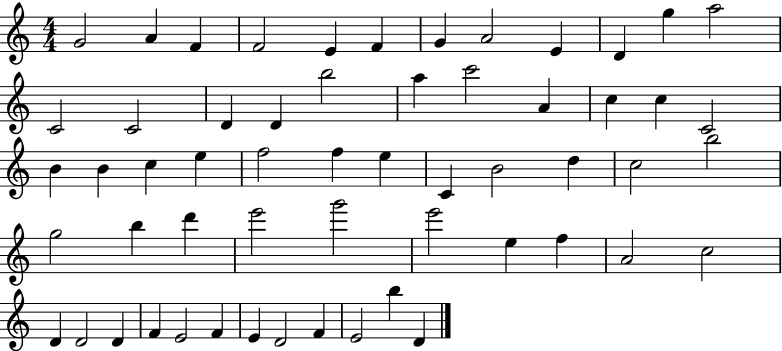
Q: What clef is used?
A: treble